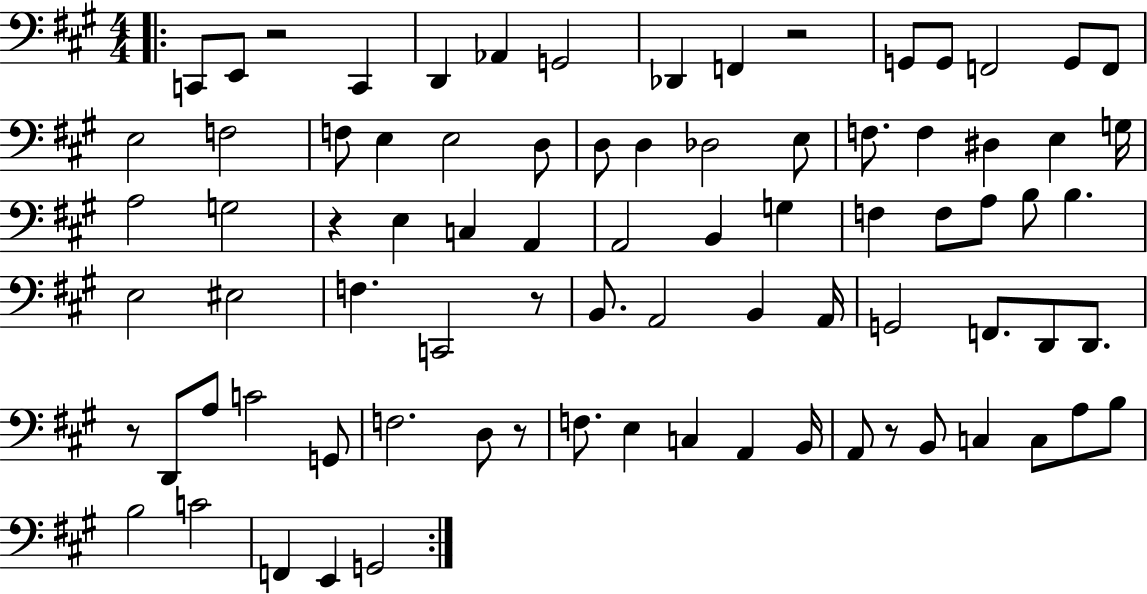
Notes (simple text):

C2/e E2/e R/h C2/q D2/q Ab2/q G2/h Db2/q F2/q R/h G2/e G2/e F2/h G2/e F2/e E3/h F3/h F3/e E3/q E3/h D3/e D3/e D3/q Db3/h E3/e F3/e. F3/q D#3/q E3/q G3/s A3/h G3/h R/q E3/q C3/q A2/q A2/h B2/q G3/q F3/q F3/e A3/e B3/e B3/q. E3/h E#3/h F3/q. C2/h R/e B2/e. A2/h B2/q A2/s G2/h F2/e. D2/e D2/e. R/e D2/e A3/e C4/h G2/e F3/h. D3/e R/e F3/e. E3/q C3/q A2/q B2/s A2/e R/e B2/e C3/q C3/e A3/e B3/e B3/h C4/h F2/q E2/q G2/h